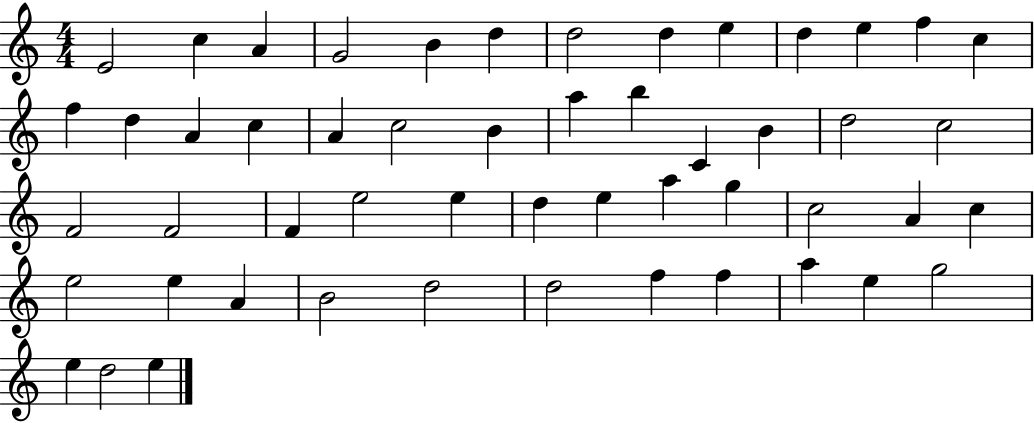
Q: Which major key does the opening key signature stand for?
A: C major